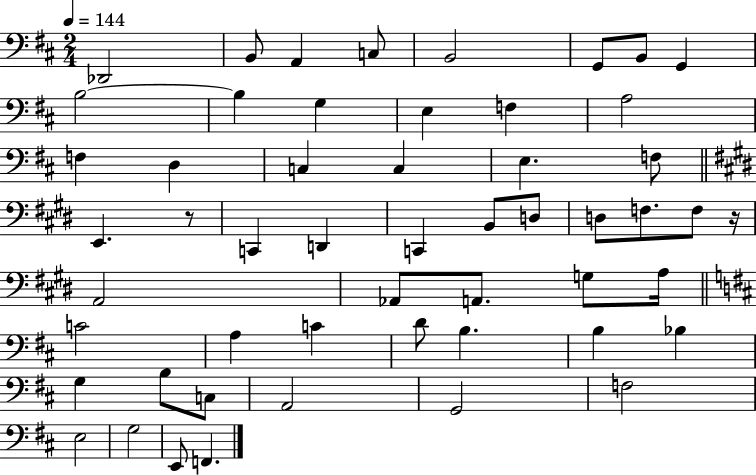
X:1
T:
M:2/4
L:1/8
Q:1/4=144
K:D clef=bass
_D,,4 | B,, A,,2 =C, | B,,4 | G,, B,, G,,2 |
B,4- | B,2 G,2 | E,2 =F,2 | A,4 |
=F,2 D,2 | =C,2 =C,2 | E,3 =F, ||
K:E clef=bass
E,,3 z | =C,,2 =D,,2 | =C,,2 B,, =D, | =D, =F,3/2 =F, z/2 |
A,,4 | _A,, =A,,3/2 =G, =A,/2 ||
K:D clef=bass
=C4 | A,2 =C2 | D B,3 | B,2 _B,2 |
G,2 B, =C, | A,,4 | G,,4 | =F,4 |
E,4 | G,4 | E,, =F,,3 |]